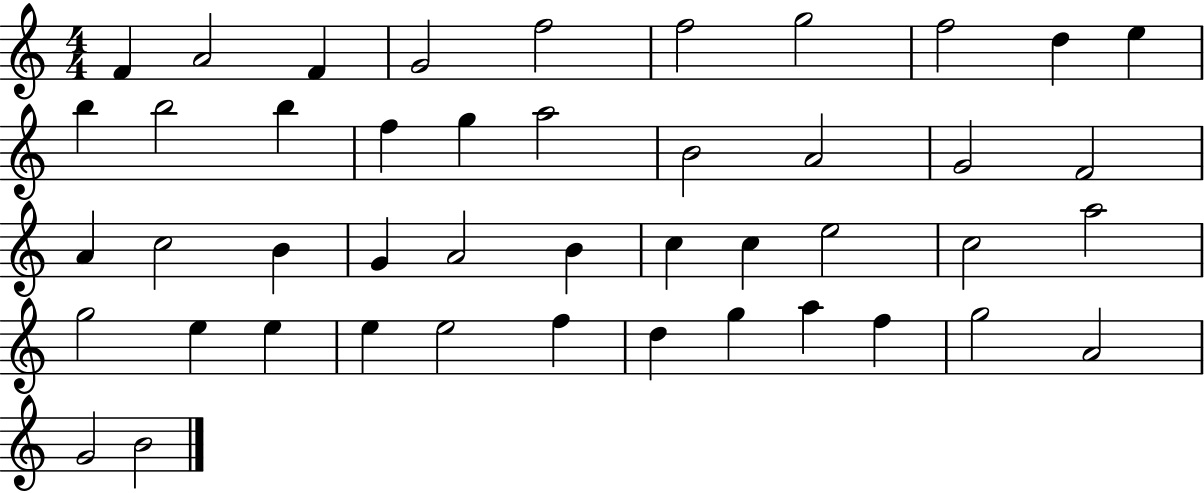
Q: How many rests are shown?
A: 0